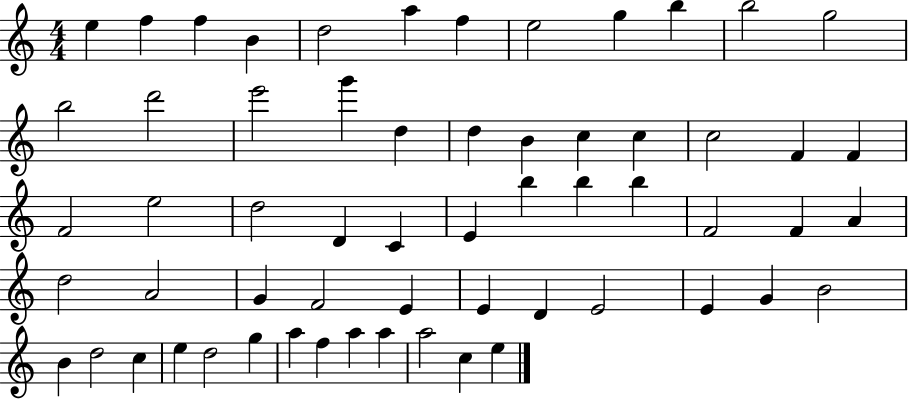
X:1
T:
M:4/4
L:1/8
K:C
e2 f2 f2 B2 | d4 a2 f2 | e4 g2 b2 | b4 g4 |
b4 d'4 | e'4 g'2 d2 | d2 B2 c2 c2 | c4 F2 F2 |
F4 e4 | d4 D2 C2 | E2 b2 b2 b2 | F4 F2 A2 |
d4 A4 | G2 F4 E2 | E2 D2 E4 | E2 G2 B4 |
B2 d4 c2 | e2 d4 g2 | a2 f2 a2 a2 | a4 c2 e2 |]